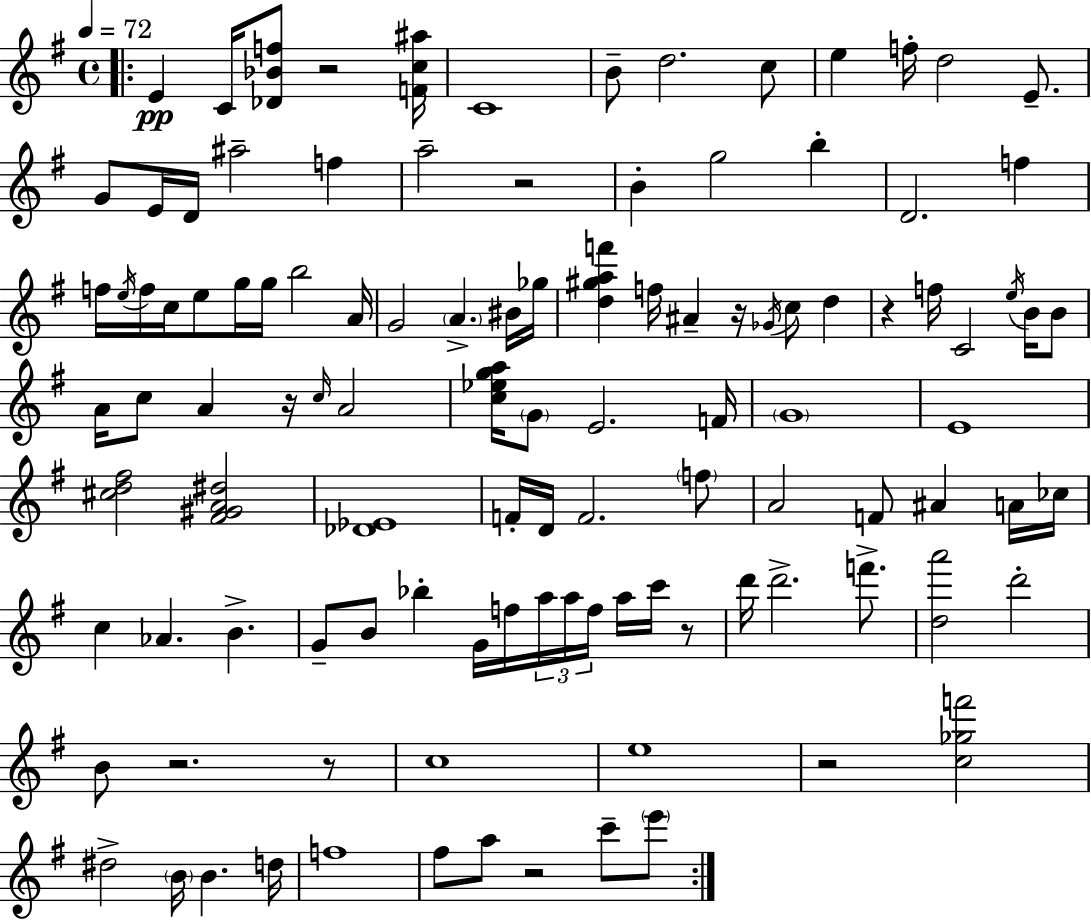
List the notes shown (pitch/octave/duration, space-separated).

E4/q C4/s [Db4,Bb4,F5]/e R/h [F4,C5,A#5]/s C4/w B4/e D5/h. C5/e E5/q F5/s D5/h E4/e. G4/e E4/s D4/s A#5/h F5/q A5/h R/h B4/q G5/h B5/q D4/h. F5/q F5/s {E5/s} F5/s C5/s E5/e G5/s G5/s B5/h A4/s G4/h A4/q. B#4/s Gb5/s [D5,G#5,A5,F6]/q F5/s A#4/q R/s {Gb4/s} C5/e D5/q R/q F5/s C4/h {E5/s} B4/s B4/e A4/s C5/e A4/q R/s {C5/s} A4/h [C5,Eb5,G5,A5]/s G4/e E4/h. F4/s G4/w E4/w [C#5,D5,F#5]/h [F#4,G#4,A4,D#5]/h [Db4,Eb4]/w F4/s D4/s F4/h. F5/e A4/h F4/e A#4/q A4/s Cb5/s C5/q Ab4/q. B4/q. G4/e B4/e Bb5/q G4/s F5/s 3(A5/s A5/s F5/s) A5/s C6/s R/e D6/s D6/h. F6/e. [D5,A6]/h D6/h B4/e R/h. R/e C5/w E5/w R/h [C5,Gb5,F6]/h D#5/h B4/s B4/q. D5/s F5/w F#5/e A5/e R/h C6/e E6/e